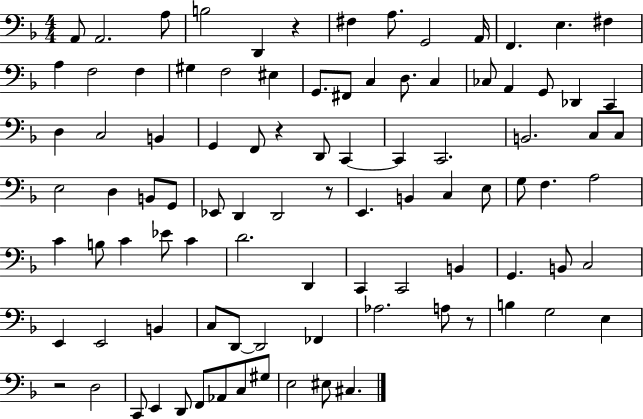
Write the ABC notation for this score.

X:1
T:
M:4/4
L:1/8
K:F clef=bass
A,, A,,6 A, | =B,4 D,,2 z2 | ^F,2 A,3/2 G,,4 A,,/2 | F,,3 E,3 ^F,2 |
A,2 F,4 F,2 | ^G,2 F,4 ^E,2 | G,,3/2 ^F,, C,2 D,3/2 C,2 | _C, A,,2 G,, _D,,2 =C,,2 |
D,2 C,4 =B,,2 | G,,2 F,, z2 D,, C,,2- | C,,2 C,,6 | =B,,6 C, C, |
E,4 D,2 =B,, G,, | _E,, D,,2 D,,4 z | E,,3 =B,,2 C,2 E, | G, F,3 A,4 |
C2 =B, C2 _E C2 | D6 D,,2 | C,,2 C,,4 =B,,2 | G,,3 =B,, C,4 |
E,,2 E,,4 =B,,2 | C, D,,- D,,4 _F,,2 | _A,6 =A, z | =B,2 G,4 E,2 |
z4 D,4 | C,, E,,2 D,, F,, _A,, C, ^G, | E,4 ^E, ^C,3 |]